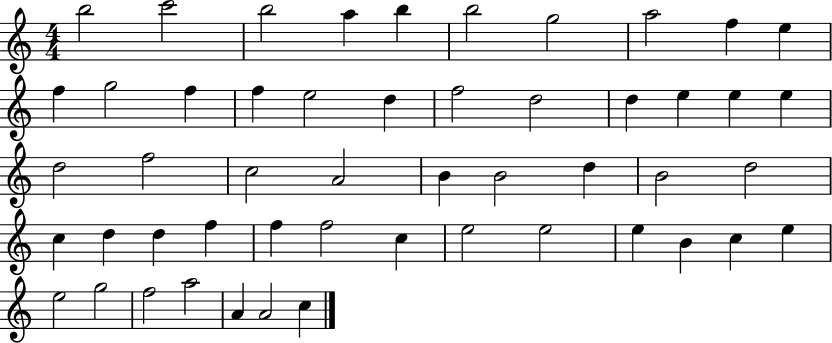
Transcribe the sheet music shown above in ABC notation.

X:1
T:
M:4/4
L:1/8
K:C
b4 c'4 | b4 a2 b2 | b4 g4 | a4 f2 e2 |
f2 g4 f2 | f2 e4 d2 | f4 d4 | d2 e2 e2 e2 |
d4 f4 | c4 A4 | B2 B4 d2 | B4 d4 |
c2 d2 d2 f2 | f2 f4 c2 | e4 e4 | e2 B2 c2 e2 |
e4 g4 | f4 a4 | A2 A4 c2 |]